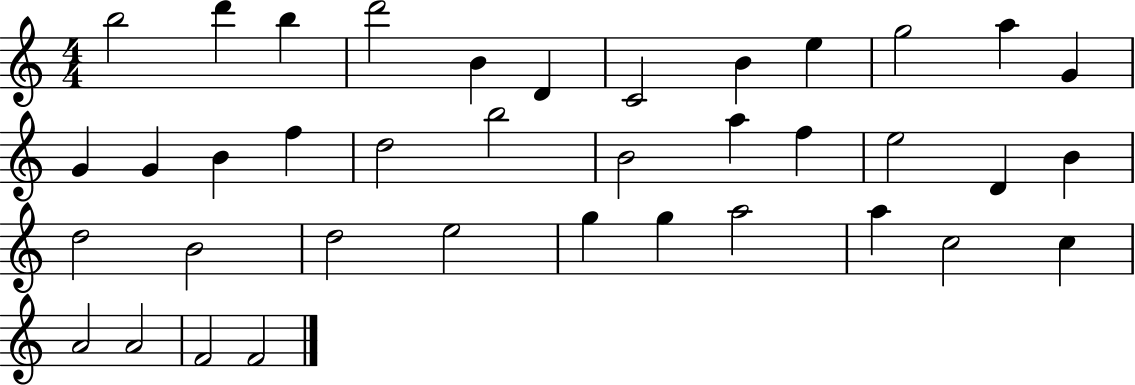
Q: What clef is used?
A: treble